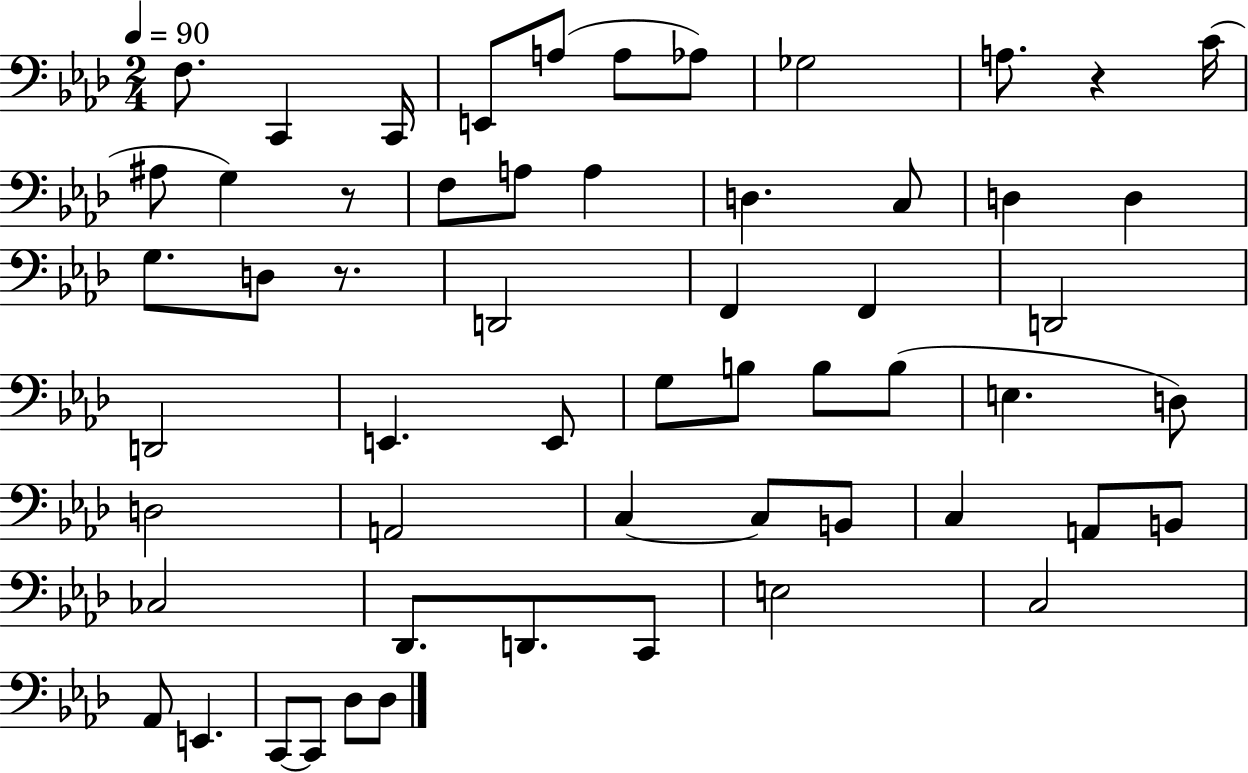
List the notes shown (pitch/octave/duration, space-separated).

F3/e. C2/q C2/s E2/e A3/e A3/e Ab3/e Gb3/h A3/e. R/q C4/s A#3/e G3/q R/e F3/e A3/e A3/q D3/q. C3/e D3/q D3/q G3/e. D3/e R/e. D2/h F2/q F2/q D2/h D2/h E2/q. E2/e G3/e B3/e B3/e B3/e E3/q. D3/e D3/h A2/h C3/q C3/e B2/e C3/q A2/e B2/e Cb3/h Db2/e. D2/e. C2/e E3/h C3/h Ab2/e E2/q. C2/e C2/e Db3/e Db3/e